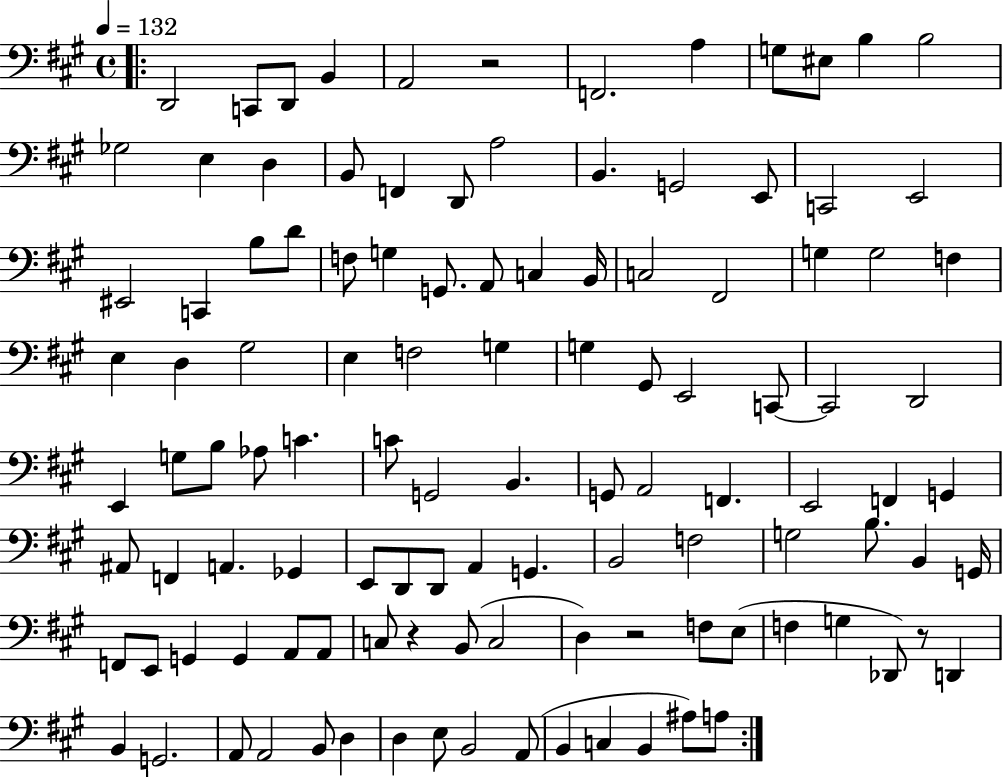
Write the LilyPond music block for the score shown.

{
  \clef bass
  \time 4/4
  \defaultTimeSignature
  \key a \major
  \tempo 4 = 132
  \repeat volta 2 { \bar ".|:" d,2 c,8 d,8 b,4 | a,2 r2 | f,2. a4 | g8 eis8 b4 b2 | \break ges2 e4 d4 | b,8 f,4 d,8 a2 | b,4. g,2 e,8 | c,2 e,2 | \break eis,2 c,4 b8 d'8 | f8 g4 g,8. a,8 c4 b,16 | c2 fis,2 | g4 g2 f4 | \break e4 d4 gis2 | e4 f2 g4 | g4 gis,8 e,2 c,8~ | c,2 d,2 | \break e,4 g8 b8 aes8 c'4. | c'8 g,2 b,4. | g,8 a,2 f,4. | e,2 f,4 g,4 | \break ais,8 f,4 a,4. ges,4 | e,8 d,8 d,8 a,4 g,4. | b,2 f2 | g2 b8. b,4 g,16 | \break f,8 e,8 g,4 g,4 a,8 a,8 | c8 r4 b,8( c2 | d4) r2 f8 e8( | f4 g4 des,8) r8 d,4 | \break b,4 g,2. | a,8 a,2 b,8 d4 | d4 e8 b,2 a,8( | b,4 c4 b,4 ais8) a8 | \break }
}